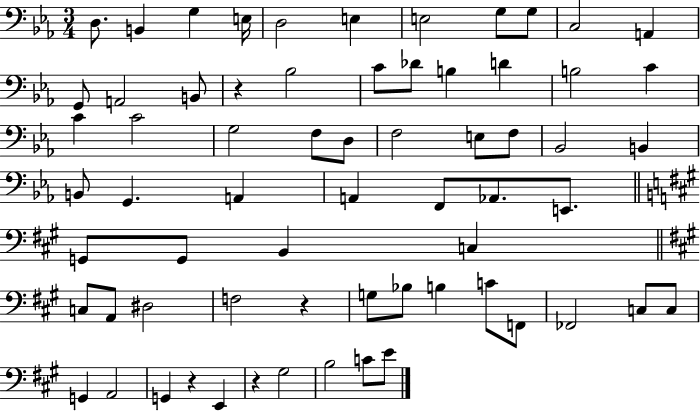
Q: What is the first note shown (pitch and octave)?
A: D3